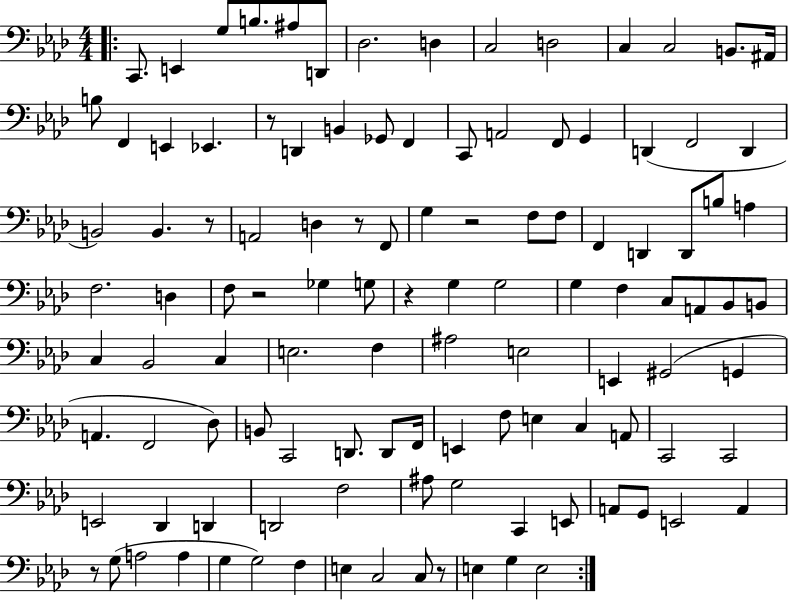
X:1
T:
M:4/4
L:1/8
K:Ab clef=bass
|: C,,3/2 =E,,2 G, =B,3/2 ^A, =D,, | D,6 =D,2 | C,4 =D,4 | C,2 C,4 =B,,3/2 ^A,,/2 |
=B, F,,2 =E,,2 _E,,3 | z =D,,2 =B,,2 _G,, F,,2 | C,, =A,,4 F,, G,,2 | (=D,,2 F,,4 =D,,2 |
=B,,4) =B,,3 z | =A,,4 =D,2 z F,, | G,2 z4 F, F, | F,,2 =D,,2 =D,, =B, =A,2 |
F,6 =D,2 | F, z4 _G,2 =G, | z2 G,2 G,4 | G,2 F,2 C, =A,, B,, =B,, |
C,2 B,,4 C,2 | =E,6 F,2 | ^A,4 =E,4 | =E,,2 (^G,,4 =G,,2 |
=A,,3 F,,4 D,) | =B,, C,,4 =D,,3/2 =D,, F,,/2 | =E,,2 F, =E,2 C,2 =A,, | C,,4 C,,4 |
=E,,4 D,,2 =D,,2 | =D,,4 F,4 | ^A, G,4 C,,2 =E,, | =A,, G,, =E,,4 =A,,2 |
z (G, =A,4 =A,2 | G,2 G,4) F,2 | =E,2 C,4 C, z | =E,2 G,2 =E,4 :|